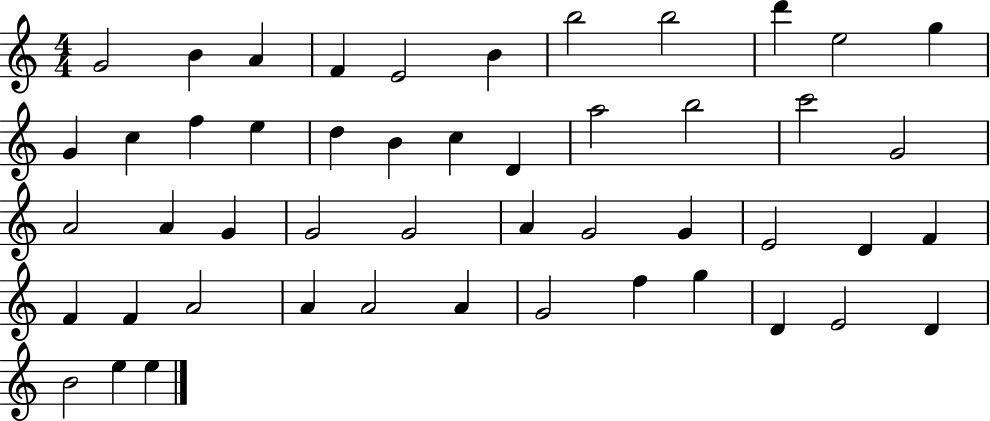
G4/h B4/q A4/q F4/q E4/h B4/q B5/h B5/h D6/q E5/h G5/q G4/q C5/q F5/q E5/q D5/q B4/q C5/q D4/q A5/h B5/h C6/h G4/h A4/h A4/q G4/q G4/h G4/h A4/q G4/h G4/q E4/h D4/q F4/q F4/q F4/q A4/h A4/q A4/h A4/q G4/h F5/q G5/q D4/q E4/h D4/q B4/h E5/q E5/q